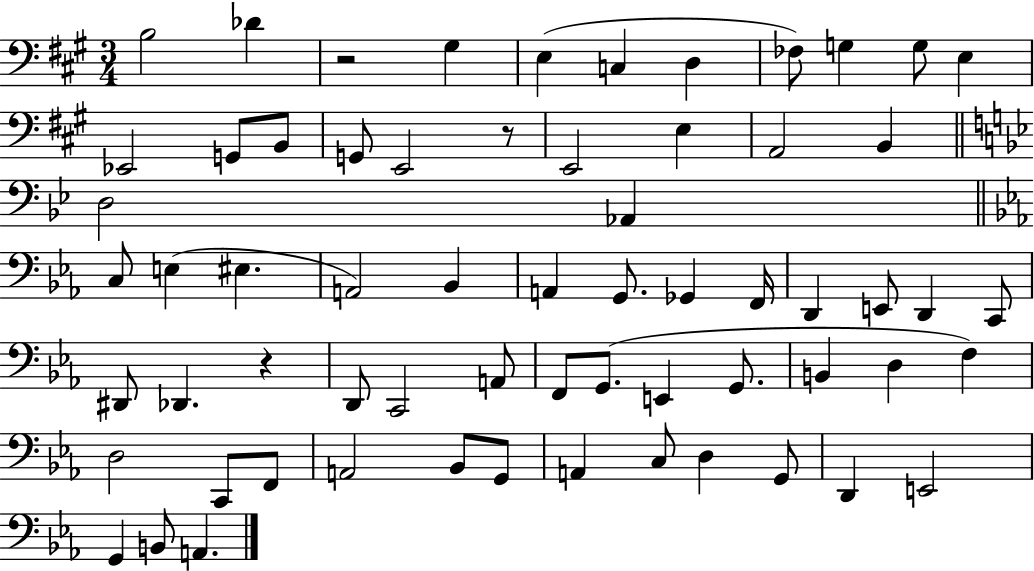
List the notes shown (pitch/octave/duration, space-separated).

B3/h Db4/q R/h G#3/q E3/q C3/q D3/q Fb3/e G3/q G3/e E3/q Eb2/h G2/e B2/e G2/e E2/h R/e E2/h E3/q A2/h B2/q D3/h Ab2/q C3/e E3/q E#3/q. A2/h Bb2/q A2/q G2/e. Gb2/q F2/s D2/q E2/e D2/q C2/e D#2/e Db2/q. R/q D2/e C2/h A2/e F2/e G2/e. E2/q G2/e. B2/q D3/q F3/q D3/h C2/e F2/e A2/h Bb2/e G2/e A2/q C3/e D3/q G2/e D2/q E2/h G2/q B2/e A2/q.